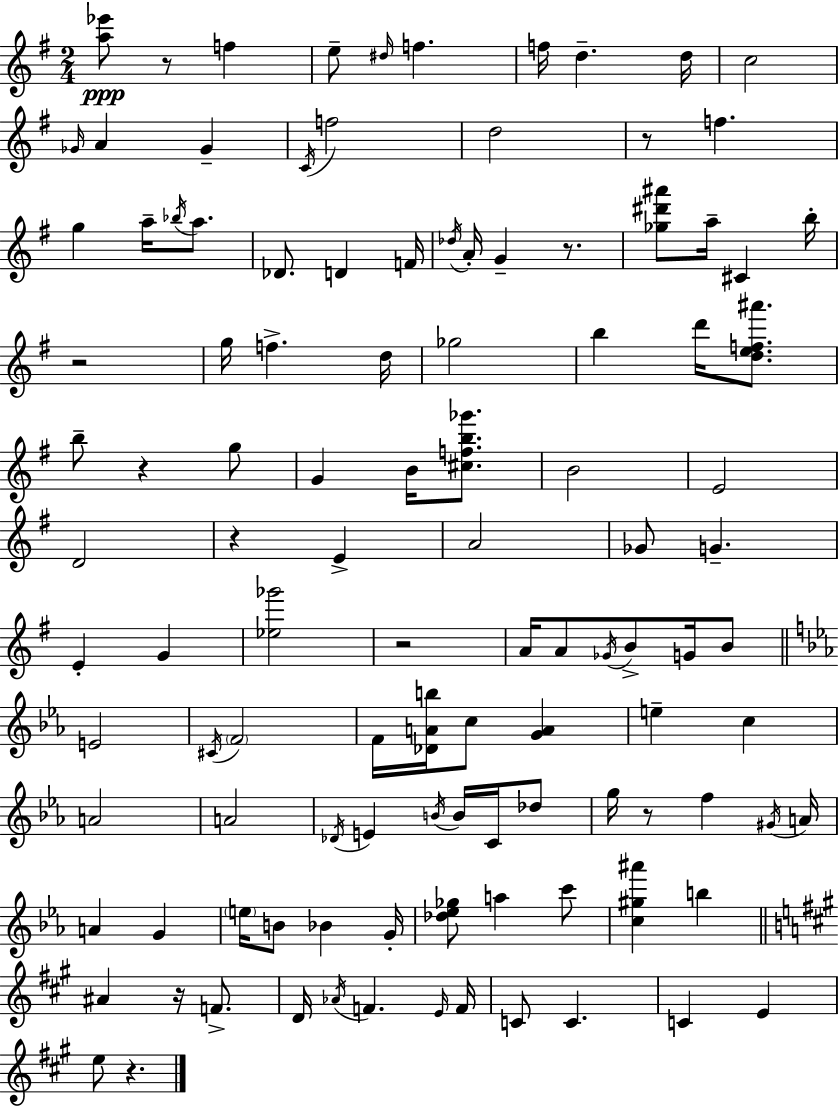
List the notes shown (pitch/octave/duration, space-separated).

[A5,Eb6]/e R/e F5/q E5/e {D#5/s} F5/q. F5/s D5/q. D5/s C5/h {Gb4/s} A4/q Gb4/q {C4/s} F5/h D5/h R/e F5/q. G5/q A5/s {Bb5/s} A5/e. Db4/e. D4/q F4/s {Db5/s} A4/s G4/q R/e. [Gb5,D#6,A#6]/e A5/s C#4/q B5/s R/h G5/s F5/q. D5/s Gb5/h B5/q D6/s [D5,E5,F5,A#6]/e. B5/e R/q G5/e G4/q B4/s [C#5,F5,B5,Gb6]/e. B4/h E4/h D4/h R/q E4/q A4/h Gb4/e G4/q. E4/q G4/q [Eb5,Gb6]/h R/h A4/s A4/e {Gb4/s} B4/e G4/s B4/e E4/h {C#4/s} F4/h F4/s [Db4,A4,B5]/s C5/e [G4,A4]/q E5/q C5/q A4/h A4/h {Db4/s} E4/q {B4/s} B4/s C4/s Db5/e G5/s R/e F5/q {G#4/s} A4/s A4/q G4/q E5/s B4/e Bb4/q G4/s [Db5,Eb5,Gb5]/e A5/q C6/e [C5,G#5,A#6]/q B5/q A#4/q R/s F4/e. D4/s {Ab4/s} F4/q. {E4/s} F4/s C4/e C4/q. C4/q E4/q E5/e R/q.